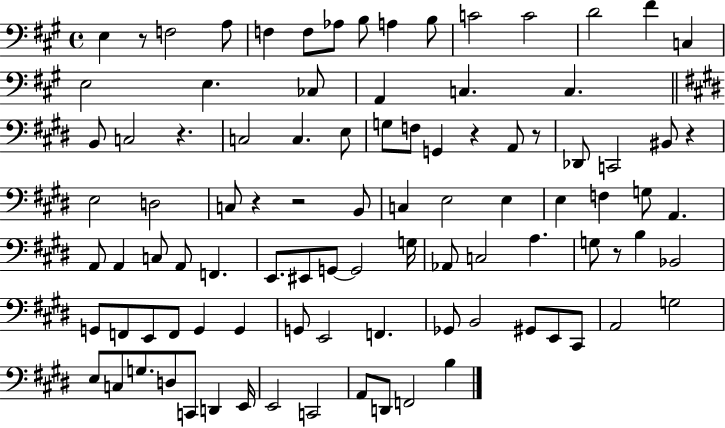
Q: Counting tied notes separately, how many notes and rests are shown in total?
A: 96